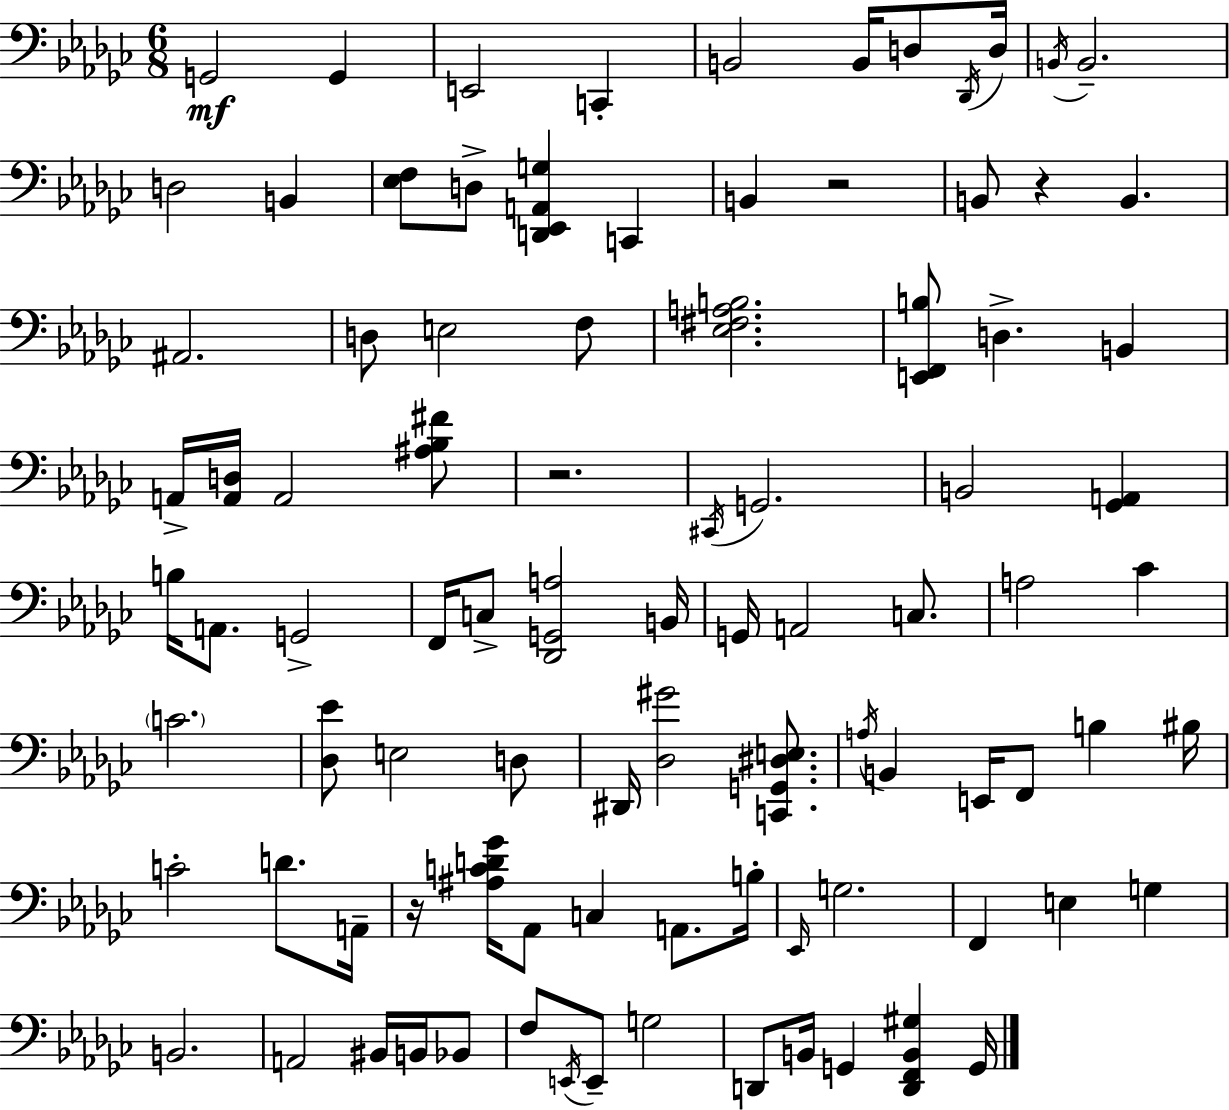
X:1
T:
M:6/8
L:1/8
K:Ebm clef=bass
!mf!=G,,4 =G,,2 | =E,,4 .=C,,2 | =B,,4 =B,,/2 =D, {/_D,,/2} =D,/2 | {/=B,,/2} !tenuto!=B,,6 |
=D,4 =B,,2 | [E,F,] !accent!=D, [=D,,E,,=A,,=G,]2 =C,,2 | =B,,2 z4 | =B,, z2 =B,,3 |
^A,,6 | =D, =E,4 F, | [E,^F,=A,=B,]6 | [=E,,F,,=B,] !accent!=D,3 =B,,2 |
!accent!=A,,/2 [=A,,=D,]/2 =A,,4 [^A,B,^F] | z6 | {/^C,,/2} =G,,6 | =B,,4 [G,,=A,,]2 |
=B,/2 =A,,3/2 !accent!=G,,4 | F,,/2 !accent!=C, [D,,=G,,=A,]4 =B,,/2 | =G,,/2 =A,,4 =C,3/2 | =A,4 C2 |
=C6 | [D,E] =E,4 =D, | ^D,,/2 [_D,^G]4 [=C,,=G,,^D,=E,]3/2 | {/=A,/2} =B,,2 =E,,/2 F,, =B,2 ^B,/2 |
.=C4 =D3/2 !tenuto!=A,,/2 | z/2 [^A,=C=DG]/2 _A,, =C,2 =A,,3/2 .=B,/2 | {E,,/2} =G,6 | F,,2 =E,2 =G,2 |
=B,,6 | =A,,4 ^B,,/2 =B,,/2 _B,, | F, {/=E,,/2} !tenuto!=E,, =G,4 | =D,, =B,,/2 =G,,2 [=D,,F,,=B,,^G,]2 =G,,/2 |]